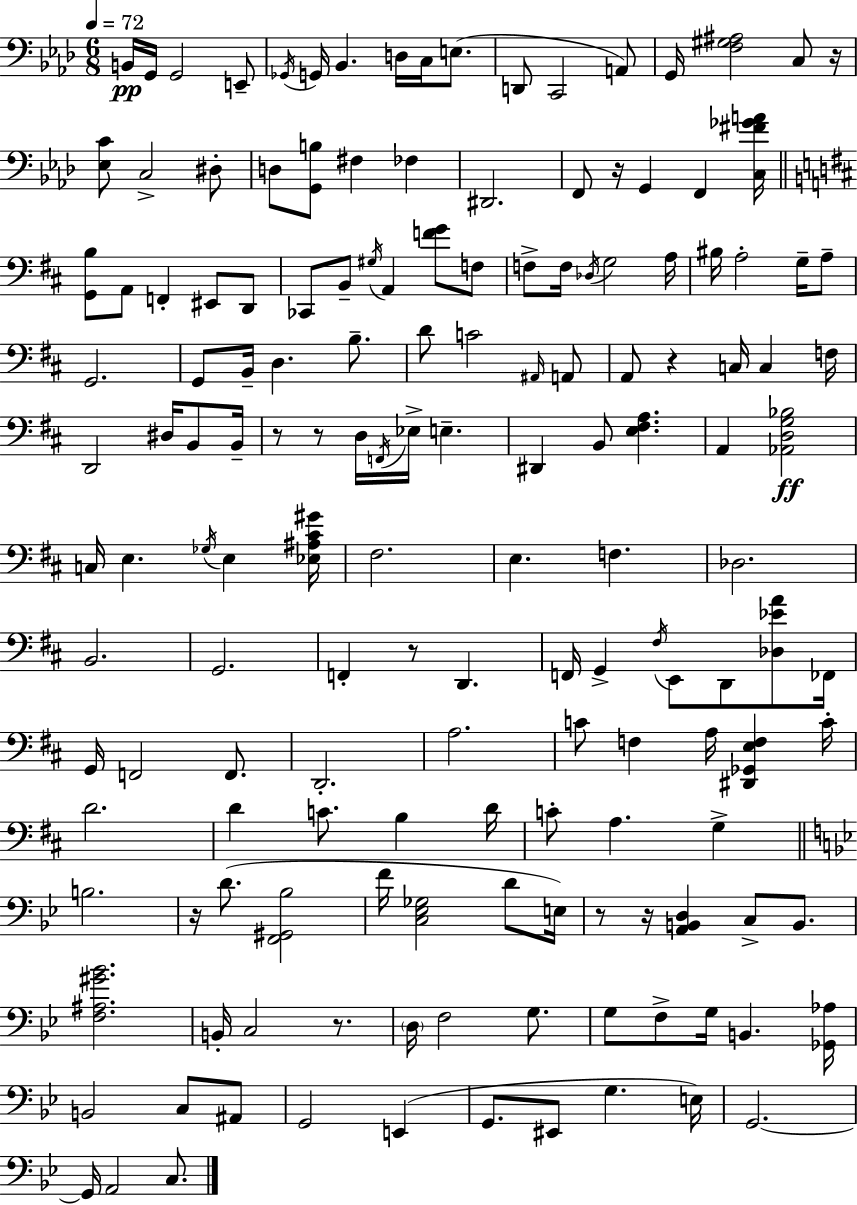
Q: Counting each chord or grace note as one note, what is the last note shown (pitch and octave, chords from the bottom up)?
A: C3